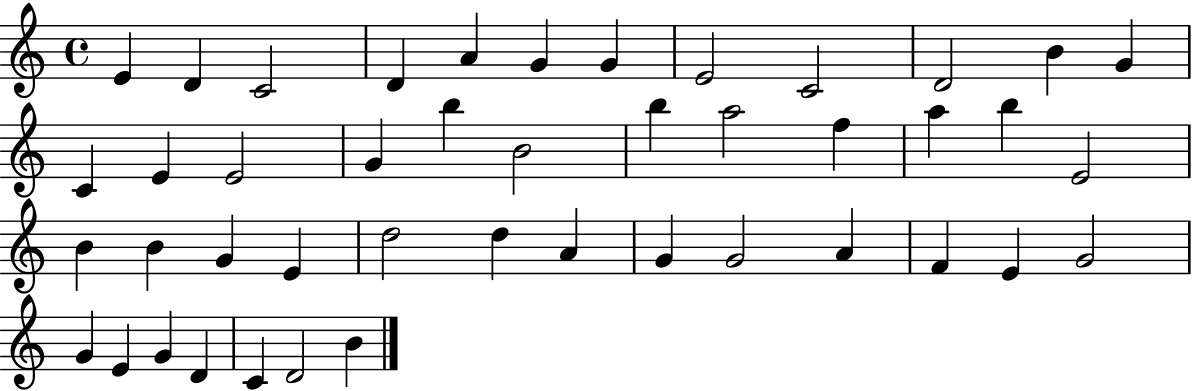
E4/q D4/q C4/h D4/q A4/q G4/q G4/q E4/h C4/h D4/h B4/q G4/q C4/q E4/q E4/h G4/q B5/q B4/h B5/q A5/h F5/q A5/q B5/q E4/h B4/q B4/q G4/q E4/q D5/h D5/q A4/q G4/q G4/h A4/q F4/q E4/q G4/h G4/q E4/q G4/q D4/q C4/q D4/h B4/q